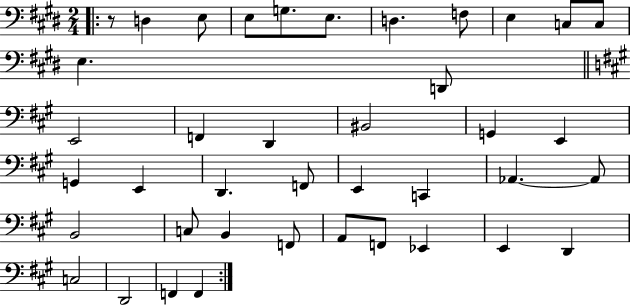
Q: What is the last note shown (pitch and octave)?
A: F2